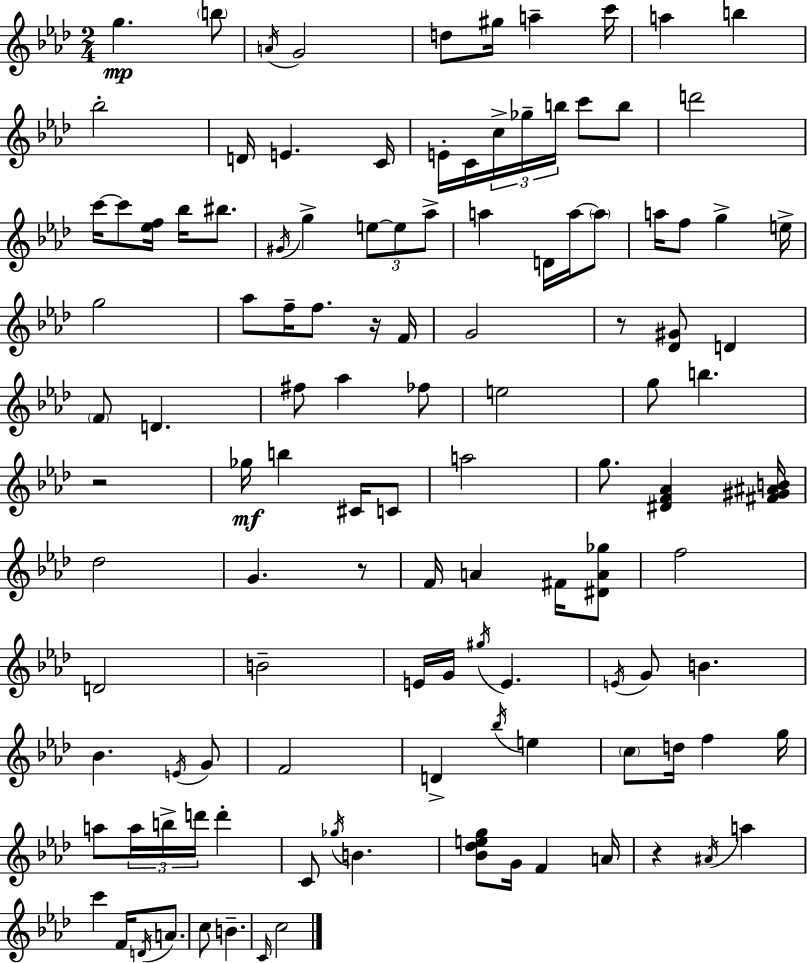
{
  \clef treble
  \numericTimeSignature
  \time 2/4
  \key f \minor
  g''4.\mp \parenthesize b''8 | \acciaccatura { a'16 } g'2 | d''8 gis''16 a''4-- c'''16 | a''4 b''4 | \break bes''2-. | d'16 e'4. c'16 | e'16-. c'16 \tuplet 3/2 { c''16-> ges''16-- b''16 } c'''8 b''8 | d'''2 | \break c'''16~ c'''8 <ees'' f''>16 bes''16 bis''8. | \acciaccatura { gis'16 } g''4-> \tuplet 3/2 { e''8~ e''8 aes''8-> } | a''4 d'16 a''16~ \parenthesize a''8 | a''16 f''8 g''4-> e''16-> | \break g''2 | aes''8 f''16-- f''8. r16 f'16 | g'2 | r8 <des' gis'>8 d'4 | \break \parenthesize f'8 d'4. | fis''8 aes''4 fes''8 | e''2 | g''8 b''4. | \break r2 | ges''16\mf b''4 cis'16 c'8 | a''2 | g''8. <dis' f' aes'>4 <fis' gis' ais' b'>16 | \break des''2 | g'4. r8 | f'16 a'4 fis'16 <dis' a' ges''>8 | f''2 | \break d'2 | b'2-- | e'16 g'16 \acciaccatura { gis''16 } e'4. | \acciaccatura { e'16 } g'8 b'4. | \break bes'4. \acciaccatura { e'16 } g'8 | f'2 | d'4-> \acciaccatura { bes''16 } e''4 | \parenthesize c''8 d''16 f''4 g''16 | \break a''8 \tuplet 3/2 { a''16 b''16-> d'''16 } d'''4-. | c'8 \acciaccatura { ges''16 } b'4. | <bes' des'' e'' g''>8 g'16 f'4 a'16 | r4 \acciaccatura { ais'16 } a''4 | \break c'''4 f'16 \acciaccatura { d'16 } a'8. | c''8 b'4.-- | \grace { c'16 } c''2 | \bar "|."
}